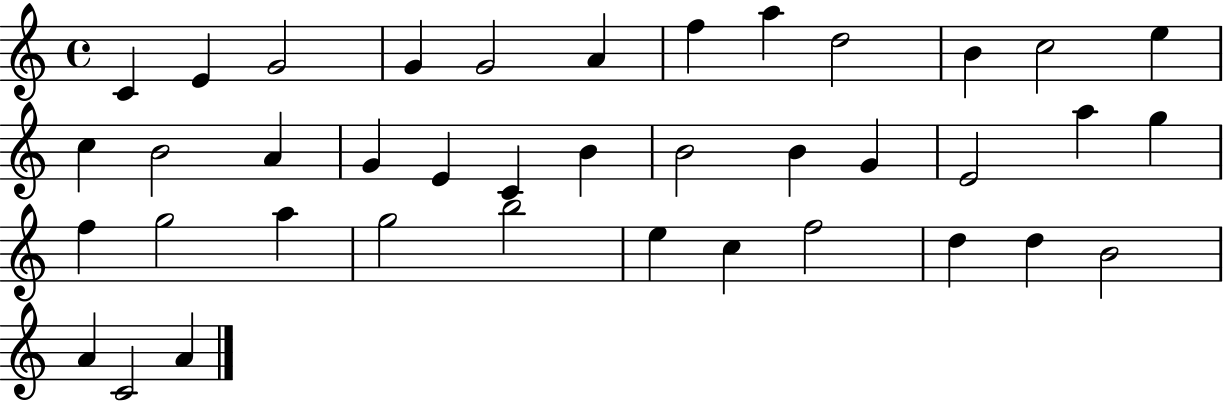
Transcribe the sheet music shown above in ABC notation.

X:1
T:
M:C
L:1/8
K:C
C2 E2 G4 | G2 G4 A2 | f2 a2 d4 | B2 c4 e2 |
c2 B4 A2 | G2 E2 C2 B2 | B4 B2 G2 | E4 a2 g2 |
f2 g4 a2 | g4 b4 | e2 c2 f4 | d2 d2 B4 |
A2 C4 A2 |]